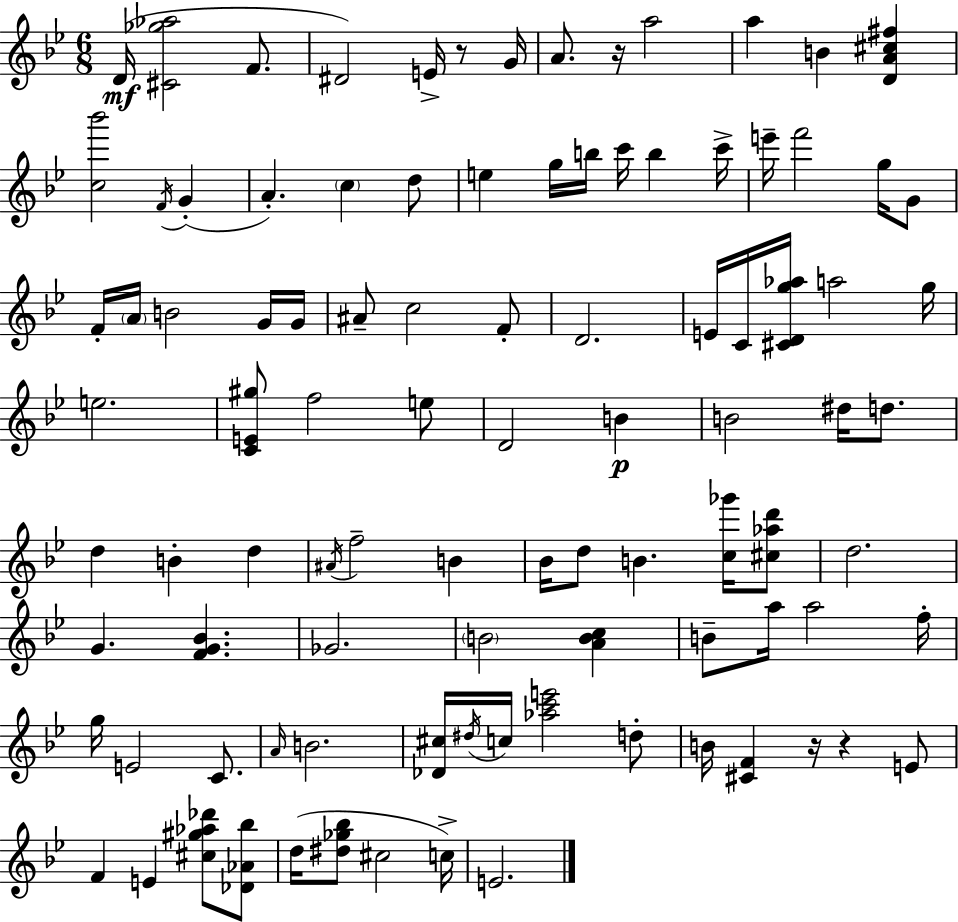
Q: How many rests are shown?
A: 4